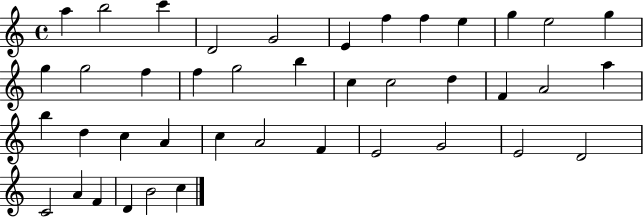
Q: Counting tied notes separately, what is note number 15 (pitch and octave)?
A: F5